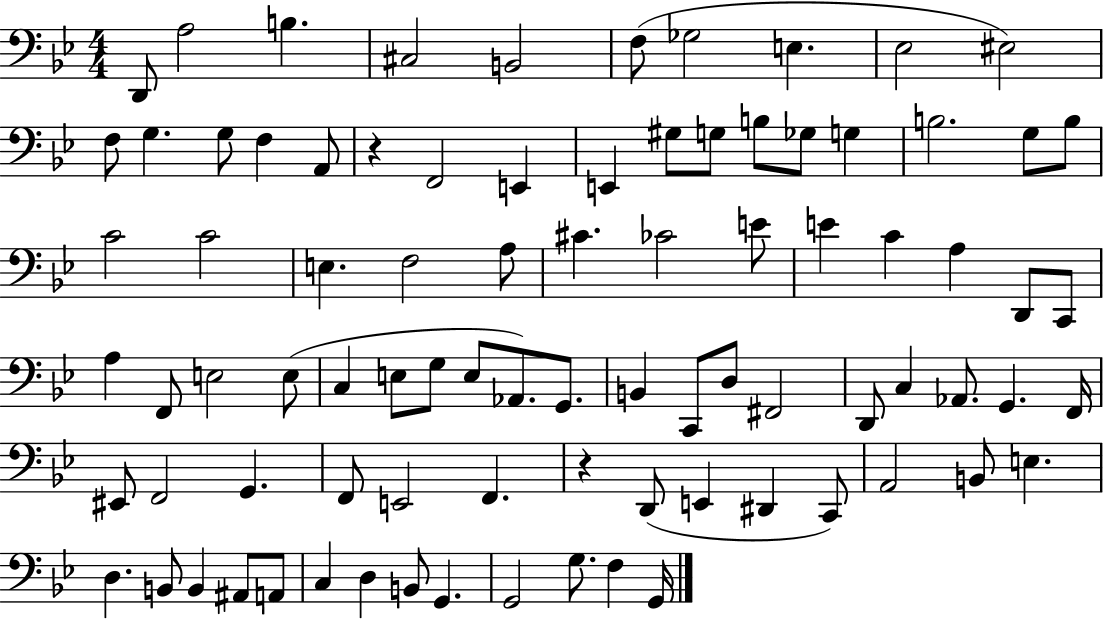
D2/e A3/h B3/q. C#3/h B2/h F3/e Gb3/h E3/q. Eb3/h E#3/h F3/e G3/q. G3/e F3/q A2/e R/q F2/h E2/q E2/q G#3/e G3/e B3/e Gb3/e G3/q B3/h. G3/e B3/e C4/h C4/h E3/q. F3/h A3/e C#4/q. Cb4/h E4/e E4/q C4/q A3/q D2/e C2/e A3/q F2/e E3/h E3/e C3/q E3/e G3/e E3/e Ab2/e. G2/e. B2/q C2/e D3/e F#2/h D2/e C3/q Ab2/e. G2/q. F2/s E#2/e F2/h G2/q. F2/e E2/h F2/q. R/q D2/e E2/q D#2/q C2/e A2/h B2/e E3/q. D3/q. B2/e B2/q A#2/e A2/e C3/q D3/q B2/e G2/q. G2/h G3/e. F3/q G2/s